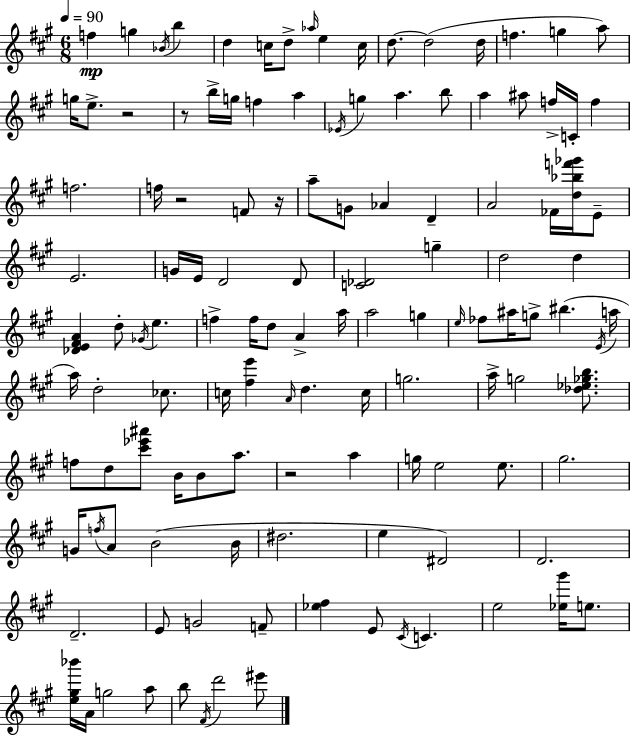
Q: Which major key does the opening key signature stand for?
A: A major